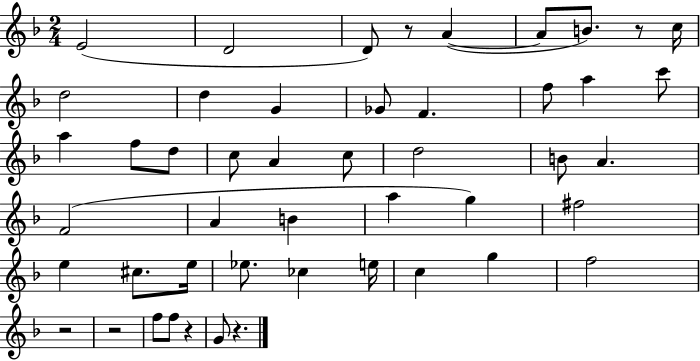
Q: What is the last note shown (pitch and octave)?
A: G4